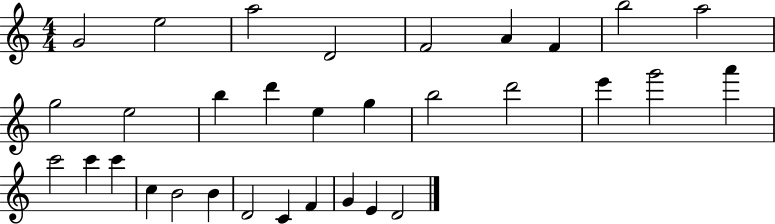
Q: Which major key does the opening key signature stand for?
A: C major